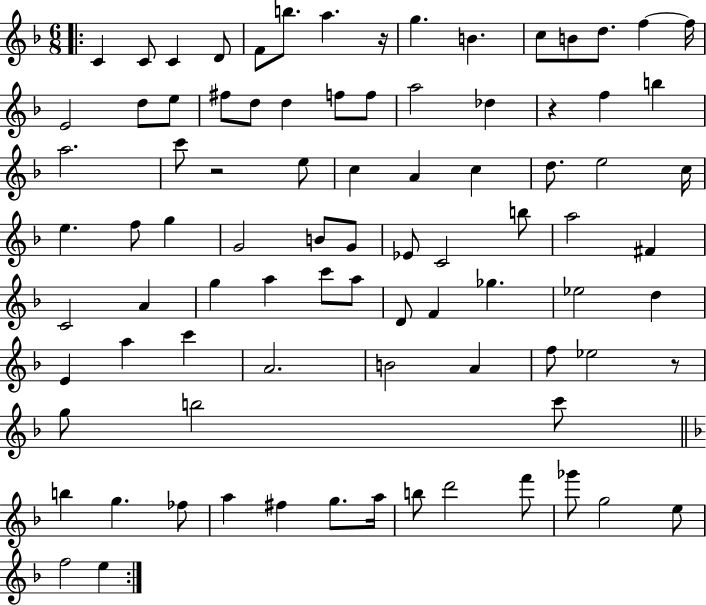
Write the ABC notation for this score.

X:1
T:
M:6/8
L:1/8
K:F
|: C2 C C2 D | F =b3/2 a3 z/2 | g3 =B3 | c =B d3/2 f2- f/2 |
E4 d e | ^f d d2 =f =f | a4 _d2 | z2 f2 =b2 |
a6 | c' z4 e | c2 A2 c2 | d3/2 e4 c/2 |
e3 f g2 | G4 =B G | _E C4 =b | a4 ^F2 |
C4 A2 | g2 a2 c' a | D F2 _g3 | _e4 d2 |
E2 a2 c'2 | A6 | =B4 A2 | f _e4 z |
g =b4 c' ||
K:Dm
=b2 g3 _f | a2 ^f2 g3/2 a/2 | =b d'4 f' | _g' =g4 e |
f4 e2 :|